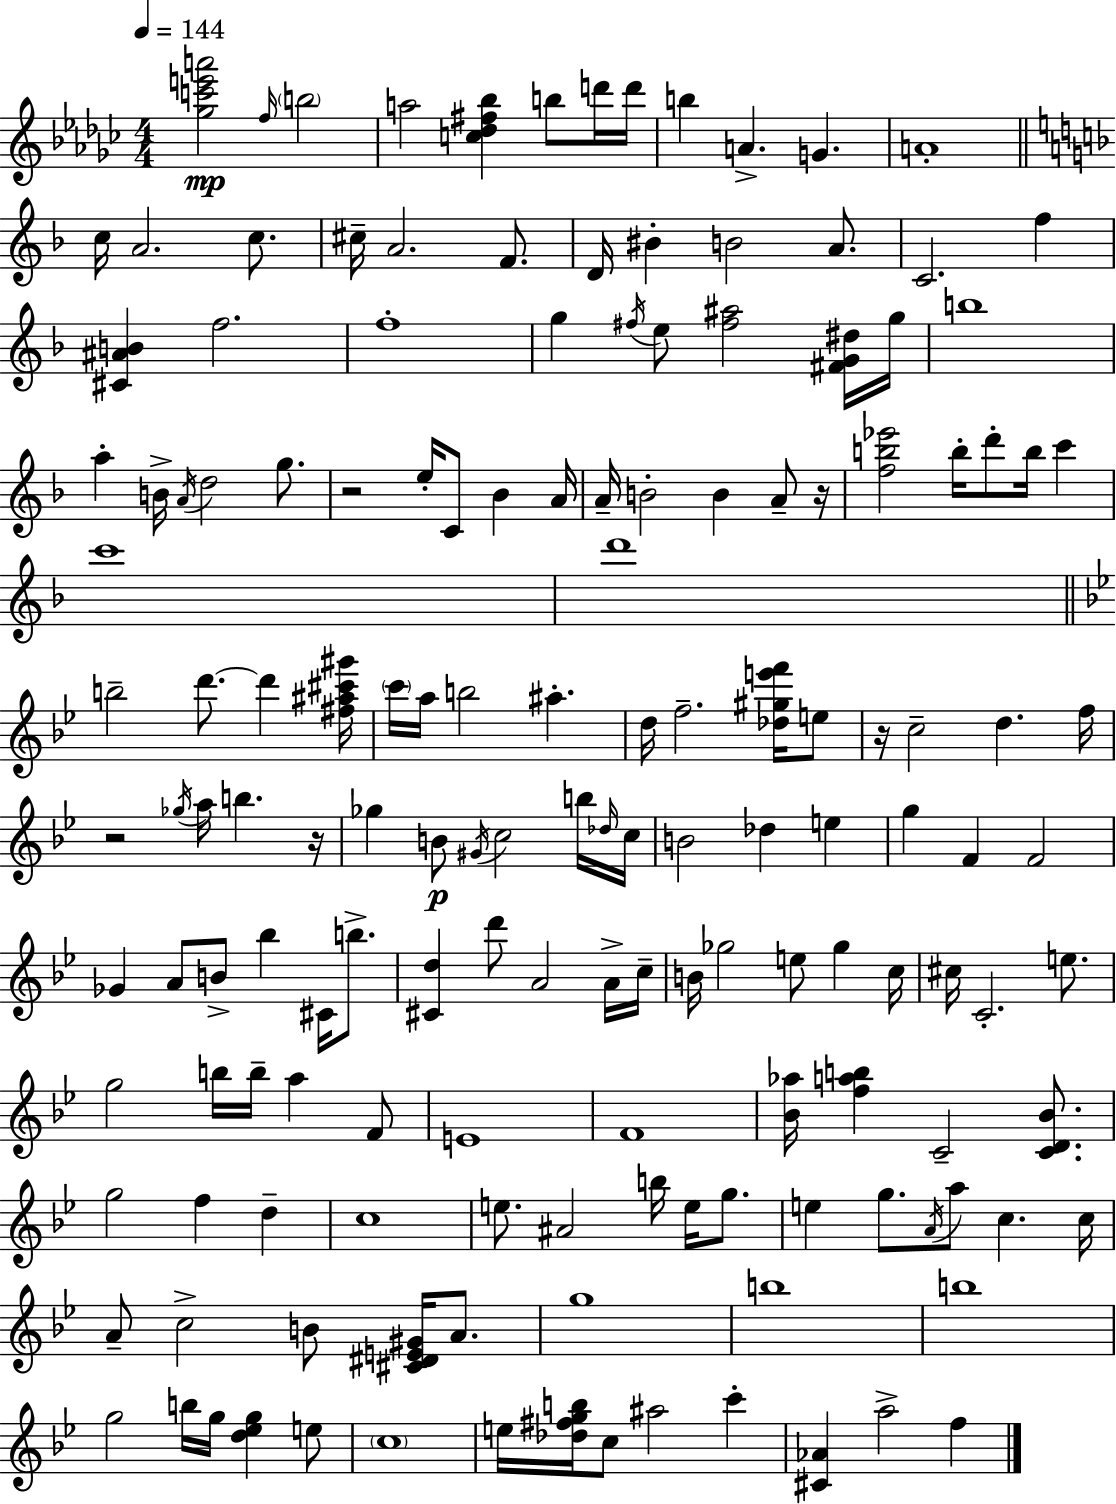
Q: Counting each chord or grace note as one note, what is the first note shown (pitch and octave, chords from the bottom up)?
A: [Gb5,C6,E6,A6]